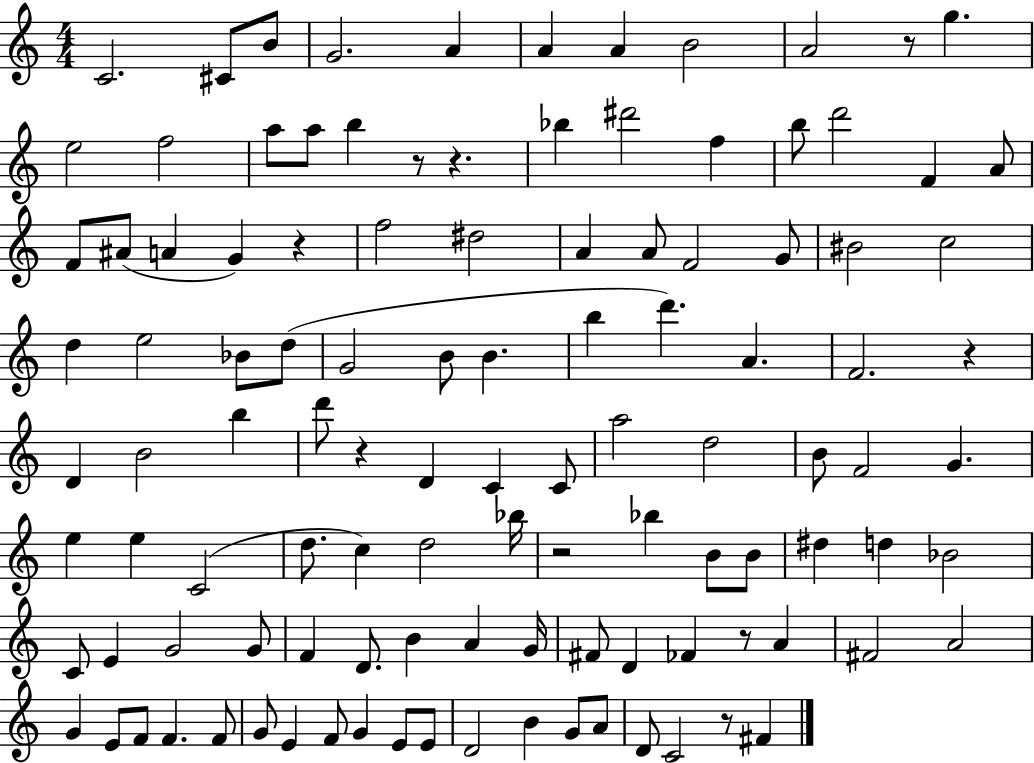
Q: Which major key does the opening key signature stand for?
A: C major